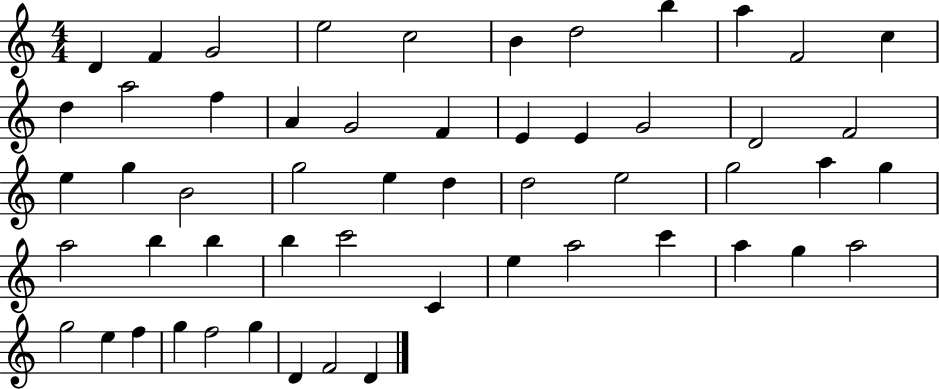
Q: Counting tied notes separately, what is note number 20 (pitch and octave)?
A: G4